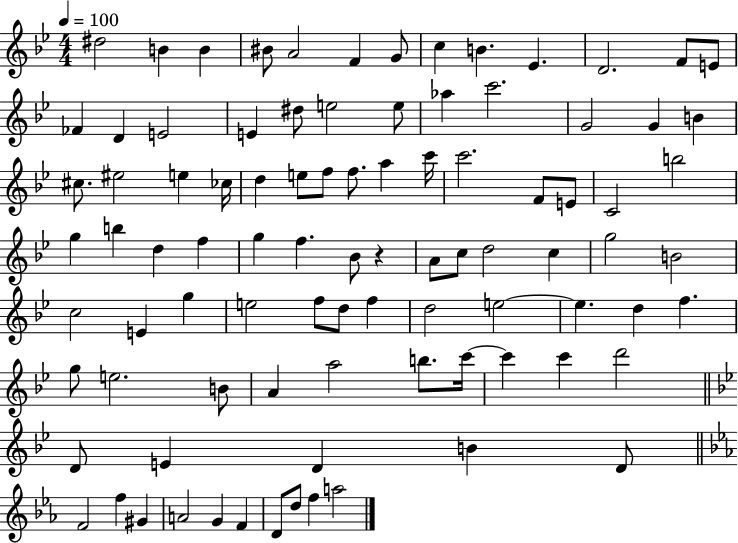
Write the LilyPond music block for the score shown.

{
  \clef treble
  \numericTimeSignature
  \time 4/4
  \key bes \major
  \tempo 4 = 100
  dis''2 b'4 b'4 | bis'8 a'2 f'4 g'8 | c''4 b'4. ees'4. | d'2. f'8 e'8 | \break fes'4 d'4 e'2 | e'4 dis''8 e''2 e''8 | aes''4 c'''2. | g'2 g'4 b'4 | \break cis''8. eis''2 e''4 ces''16 | d''4 e''8 f''8 f''8. a''4 c'''16 | c'''2. f'8 e'8 | c'2 b''2 | \break g''4 b''4 d''4 f''4 | g''4 f''4. bes'8 r4 | a'8 c''8 d''2 c''4 | g''2 b'2 | \break c''2 e'4 g''4 | e''2 f''8 d''8 f''4 | d''2 e''2~ | e''4. d''4 f''4. | \break g''8 e''2. b'8 | a'4 a''2 b''8. c'''16~ | c'''4 c'''4 d'''2 | \bar "||" \break \key bes \major d'8 e'4 d'4 b'4 d'8 | \bar "||" \break \key ees \major f'2 f''4 gis'4 | a'2 g'4 f'4 | d'8 d''8 f''4 a''2 | \bar "|."
}